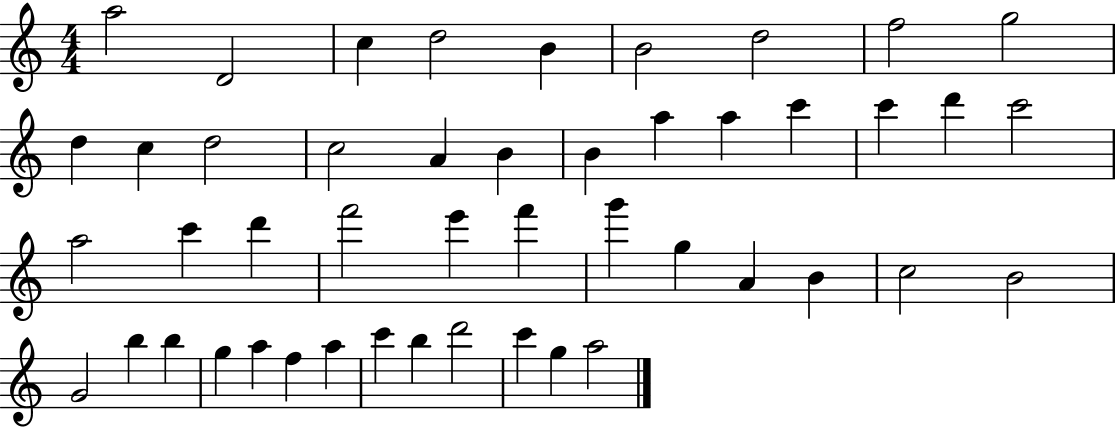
{
  \clef treble
  \numericTimeSignature
  \time 4/4
  \key c \major
  a''2 d'2 | c''4 d''2 b'4 | b'2 d''2 | f''2 g''2 | \break d''4 c''4 d''2 | c''2 a'4 b'4 | b'4 a''4 a''4 c'''4 | c'''4 d'''4 c'''2 | \break a''2 c'''4 d'''4 | f'''2 e'''4 f'''4 | g'''4 g''4 a'4 b'4 | c''2 b'2 | \break g'2 b''4 b''4 | g''4 a''4 f''4 a''4 | c'''4 b''4 d'''2 | c'''4 g''4 a''2 | \break \bar "|."
}